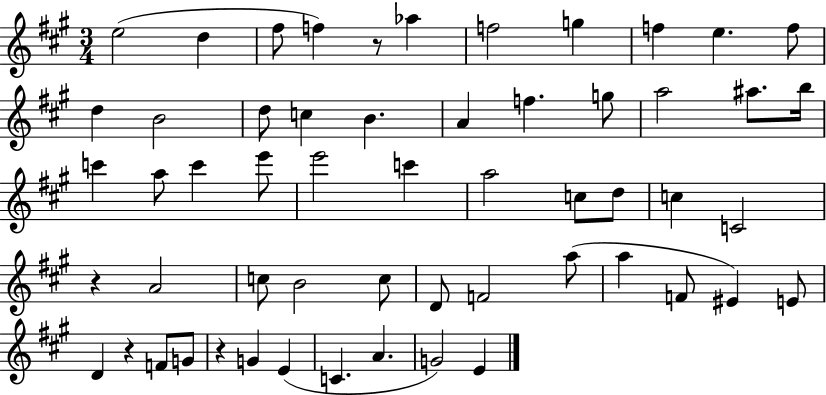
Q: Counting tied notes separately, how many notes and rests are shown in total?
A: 56